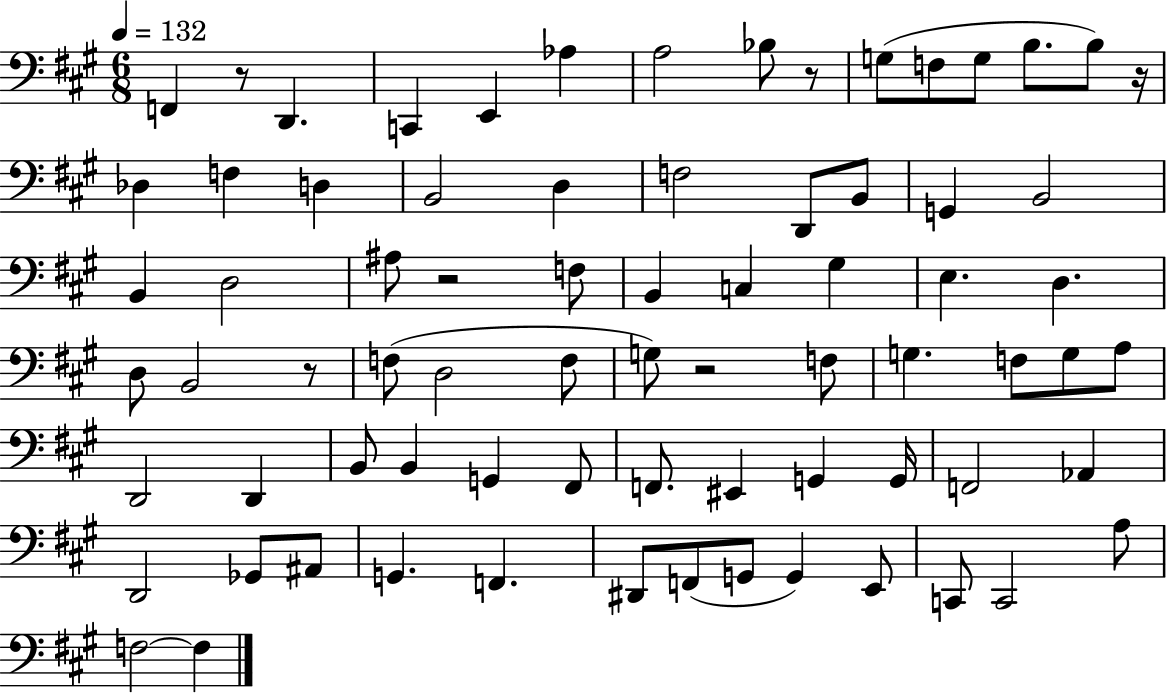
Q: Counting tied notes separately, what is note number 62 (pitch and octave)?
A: G2